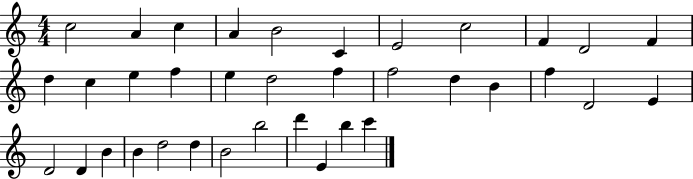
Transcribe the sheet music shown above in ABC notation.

X:1
T:
M:4/4
L:1/8
K:C
c4 A2 c2 | A2 B4 C2 | E4 c4 | F2 D4 F2 |
d2 c2 e2 f2 | e2 d4 f2 | f4 d2 B2 | f2 D4 E2 |
D4 D2 B2 | B2 d4 d2 | B4 b4 | d'2 E2 b2 c'2 |]